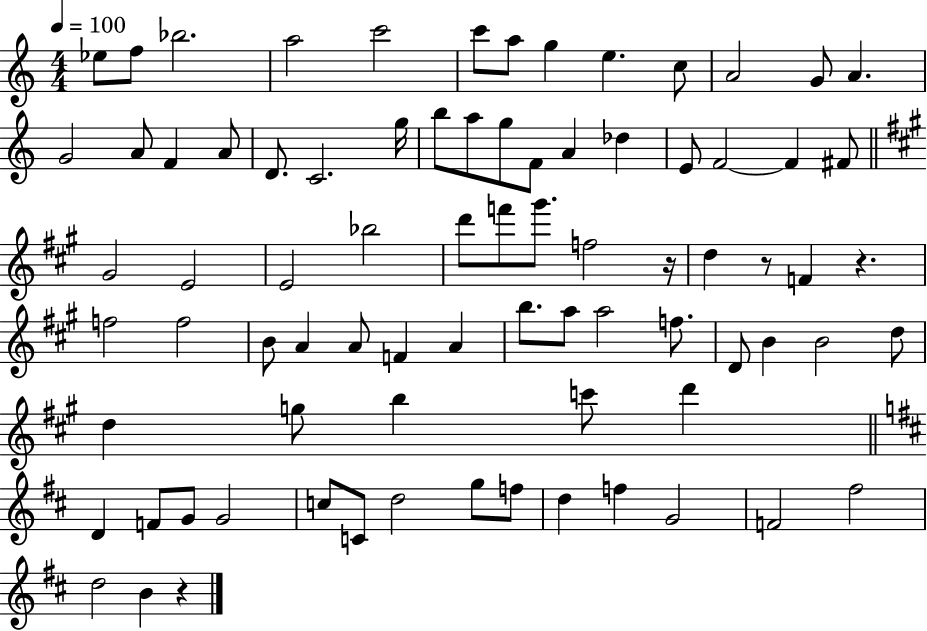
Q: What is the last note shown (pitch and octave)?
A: B4